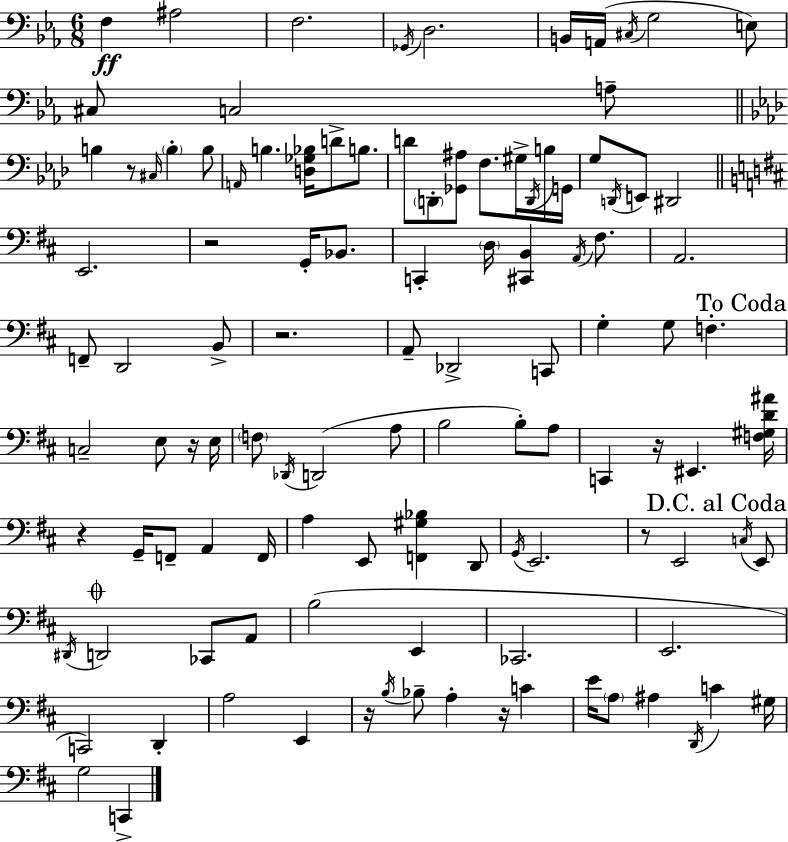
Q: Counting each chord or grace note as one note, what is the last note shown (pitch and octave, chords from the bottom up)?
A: C2